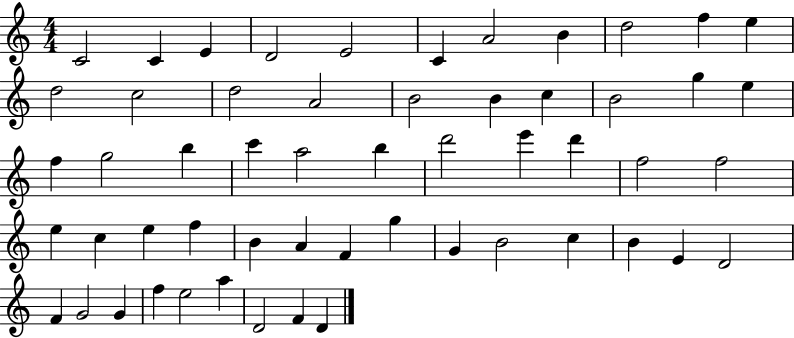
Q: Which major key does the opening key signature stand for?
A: C major